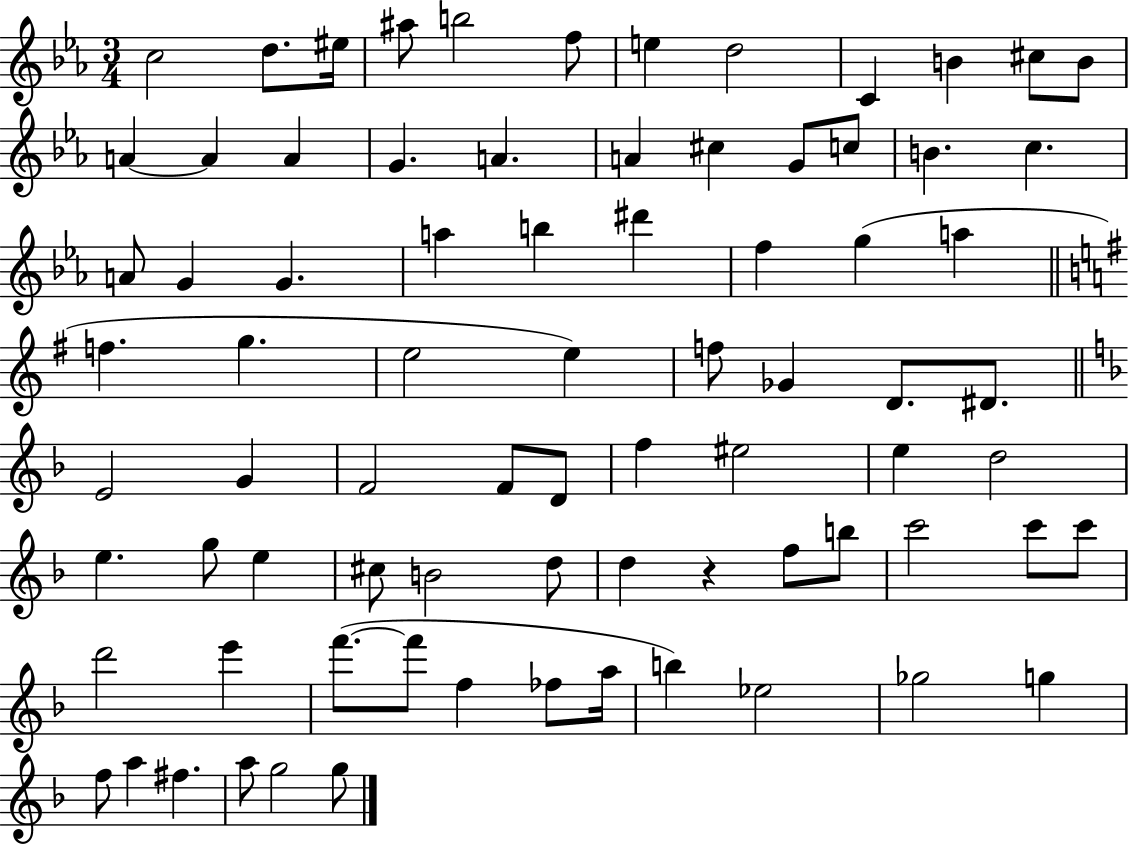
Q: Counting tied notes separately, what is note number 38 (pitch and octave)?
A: Gb4